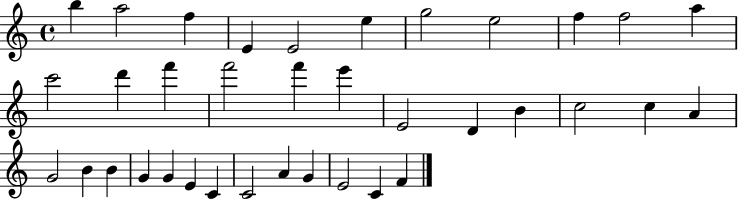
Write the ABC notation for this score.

X:1
T:
M:C
L:1/8
K:C
b2 a4 f2 | E2 E4 e2 | g4 e4 | f2 f4 a2 |
c'4 d'2 f'2 | f'4 f'2 e'2 | E4 D2 B2 | c4 c2 A2 |
G4 B2 B2 | G2 G2 E2 C2 | C4 A2 G2 | E4 C2 F2 |]